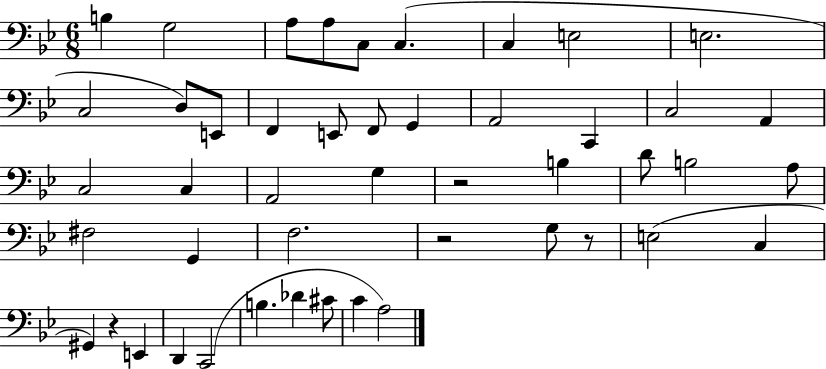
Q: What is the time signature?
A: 6/8